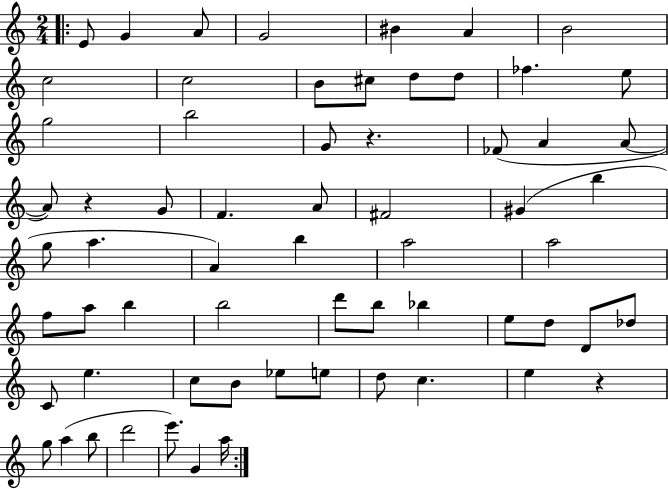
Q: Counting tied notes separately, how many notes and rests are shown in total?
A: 64